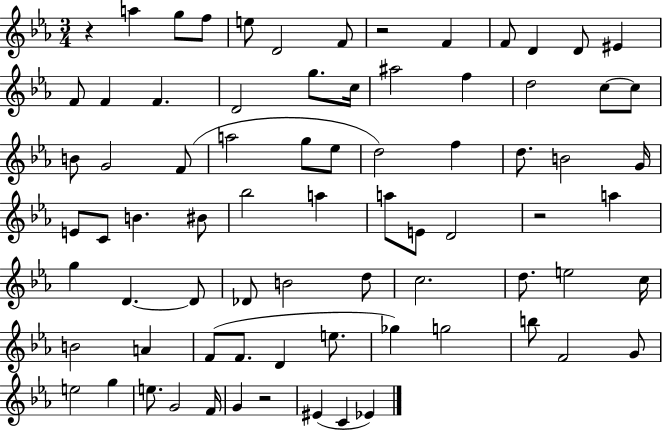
X:1
T:
M:3/4
L:1/8
K:Eb
z2 =a2 g f | =e D4 F | z4 F2 | F D2 D ^E2 |
F F2 F3 | D4 g3/2 c/2 | ^a4 f2 | d4 c- c |
=B G4 (F | =a4 g e | d4) f2 | d3/2 =B4 G/2 |
=E C =B3 ^B | b4 =a2 | =a =E D4 | z4 =a2 |
g2 D3- D | _D =B4 =d | c6 | d3/2 =e4 c/2 |
=B4 =A2 | (F F3/2 D2 =e3/2 | _g2) =g4 | =b F4 G |
=e4 g2 | =e3/2 G4 F/2 | G2 z4 | (^E2 C2 _E2) |]